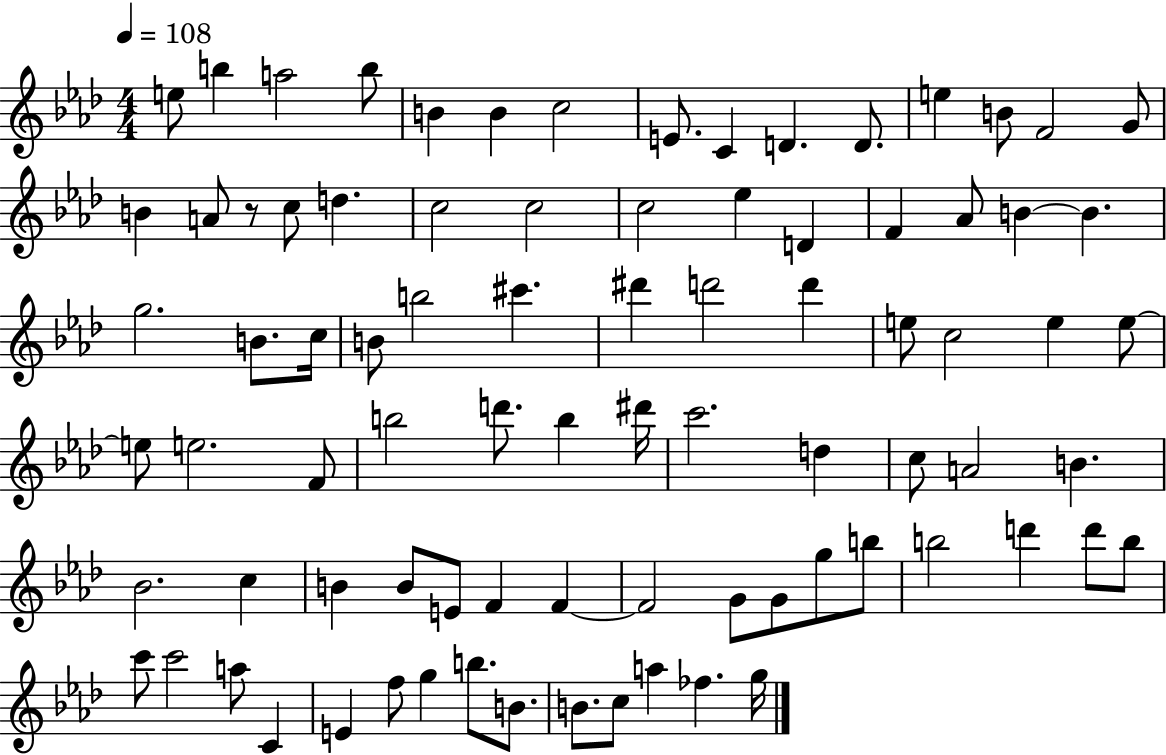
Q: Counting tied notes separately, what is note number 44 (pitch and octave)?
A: F4